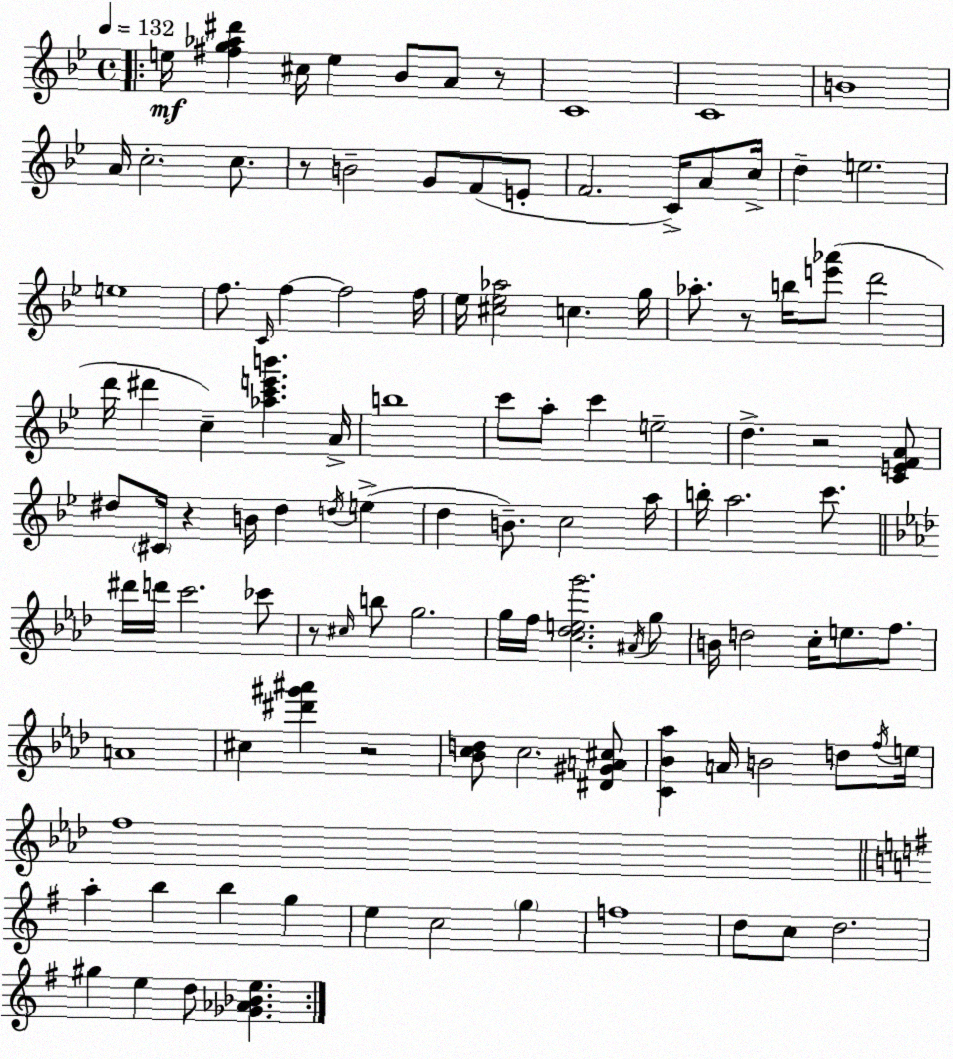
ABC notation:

X:1
T:
M:C
L:1/8
Q:1/4=132
K:Gm
|: !mf!=e/2 [^fg_a^d']2 ^c/2 =e2 B =A z | C8 | C8 | =B8 |
A/2 .c6 c3/2 | z !tenuto!=B4 G (F .=E | F6 !accent!C/2) A !accent!c/2 | !tenuto!d2 =e6 |
=e8 | f3/2 {C/2} f2- f4 f/2 | e/2 [^ce_a]4 =c3 g/2 | ._a3/2 z =b/2 ([=e'_a'] d'4 |
d'/2 ^d'2 !tenuto!c2) [_ac'=e'=b']3 !accent!=A/2 | =b8 | c' .a c'2 !tenuto!=e4 | !accent!d3 z4 [C=EFA] |
^d ^C/2 z2 =B/2 ^d2 {/=d/2} (!accent!=e2 | d2 !tenuto!=B3/2) c4 a/2 | .=b/2 a6 c'3/2 ||
K:Fm
^d'/2 =d'/2 c'6 _c' | z {^c/2} =b g6 | g/2 f/2 [cd=eg']6 {/^A/2} g | =B/2 =d4 .c/2 =e3/2 f3/2 |
=A8 | ^c2 [^d'^g'^a']2 z4 | [Bc=d] c6 [^D^G=A^c] | [CBa]2 =A/2 =B4 =d {/f/2} =e/2 |
f8 ||
K:G
.a2 b2 b2 g2 | e2 c4 g2 | =f8 | d c d6 |
^g2 e2 d [_G_A_Be]3 :|